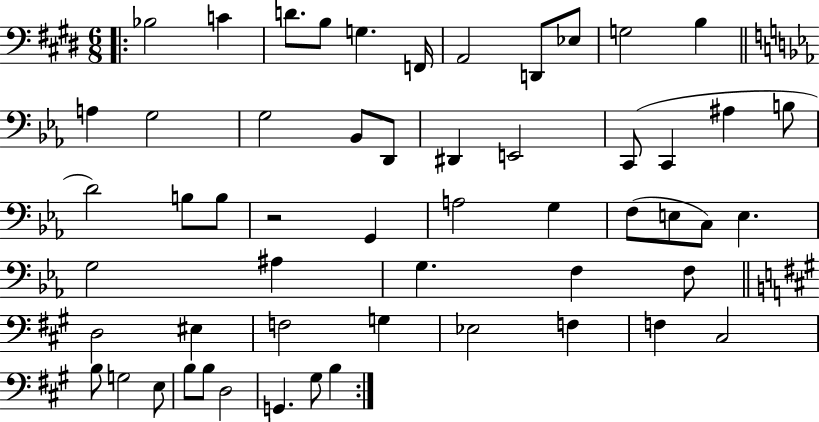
X:1
T:
M:6/8
L:1/8
K:E clef=bass
|: _B,4 =C2 | =D3/2 B, =G,3 =F,,/2 | A,,4 =D,, _E, | =G,4 B,2 ||
K:Eb clef=bass
=A,2 G,4 | G,4 B,, D,, | ^D,,2 =E,,4 | (C,, C,,2 ^A,2 =B, |
D4) =B, =B, | z4 G,,2 | =A,4 G,2 | (F, =E, C,) =E,3 |
G,4 ^A,2 | G,3 F,2 F, ||
K:A clef=bass
D,4 ^E,2 | =F,4 =G,2 | _E,4 =F,2 | =F,2 C,4 |
B, =G,4 E, | B, B, D,4 | =G,,3 ^G, B,2 :|